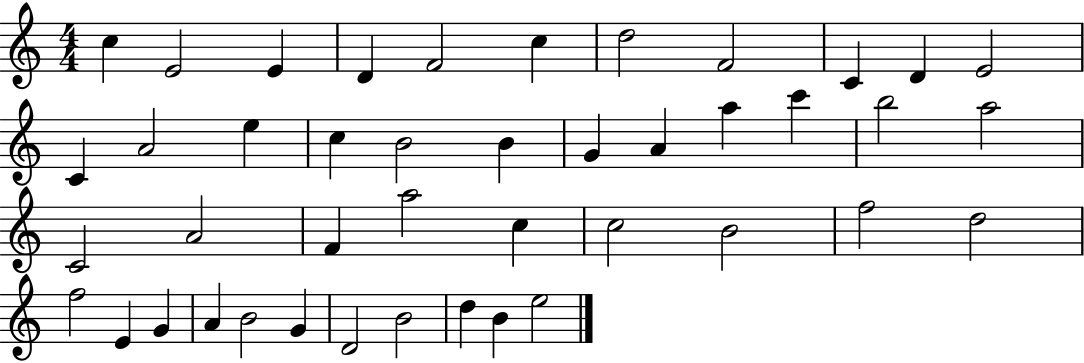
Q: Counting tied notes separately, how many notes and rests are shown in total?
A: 43